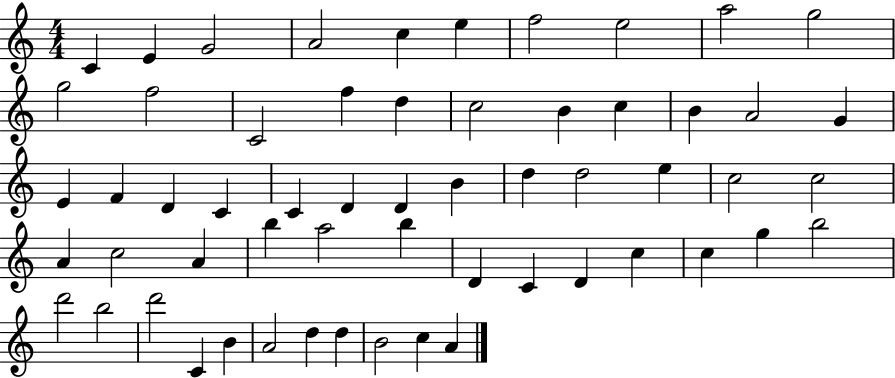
{
  \clef treble
  \numericTimeSignature
  \time 4/4
  \key c \major
  c'4 e'4 g'2 | a'2 c''4 e''4 | f''2 e''2 | a''2 g''2 | \break g''2 f''2 | c'2 f''4 d''4 | c''2 b'4 c''4 | b'4 a'2 g'4 | \break e'4 f'4 d'4 c'4 | c'4 d'4 d'4 b'4 | d''4 d''2 e''4 | c''2 c''2 | \break a'4 c''2 a'4 | b''4 a''2 b''4 | d'4 c'4 d'4 c''4 | c''4 g''4 b''2 | \break d'''2 b''2 | d'''2 c'4 b'4 | a'2 d''4 d''4 | b'2 c''4 a'4 | \break \bar "|."
}